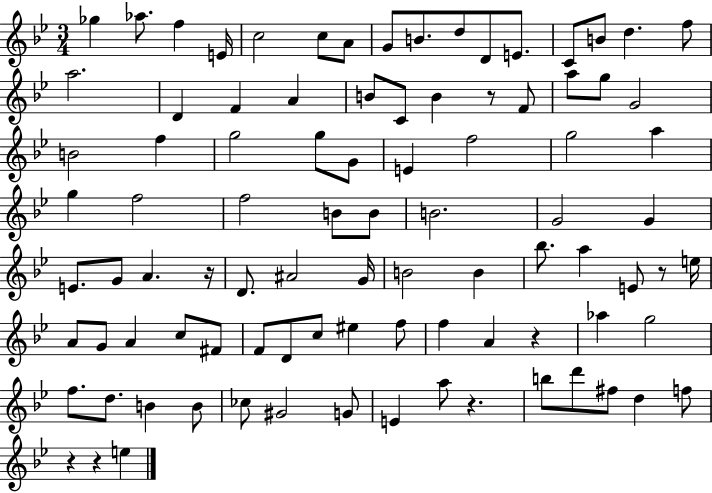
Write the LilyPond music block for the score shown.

{
  \clef treble
  \numericTimeSignature
  \time 3/4
  \key bes \major
  ges''4 aes''8. f''4 e'16 | c''2 c''8 a'8 | g'8 b'8. d''8 d'8 e'8. | c'8 b'8 d''4. f''8 | \break a''2. | d'4 f'4 a'4 | b'8 c'8 b'4 r8 f'8 | a''8 g''8 g'2 | \break b'2 f''4 | g''2 g''8 g'8 | e'4 f''2 | g''2 a''4 | \break g''4 f''2 | f''2 b'8 b'8 | b'2. | g'2 g'4 | \break e'8. g'8 a'4. r16 | d'8. ais'2 g'16 | b'2 b'4 | bes''8. a''4 e'8 r8 e''16 | \break a'8 g'8 a'4 c''8 fis'8 | f'8 d'8 c''8 eis''4 f''8 | f''4 a'4 r4 | aes''4 g''2 | \break f''8. d''8. b'4 b'8 | ces''8 gis'2 g'8 | e'4 a''8 r4. | b''8 d'''8 fis''8 d''4 f''8 | \break r4 r4 e''4 | \bar "|."
}